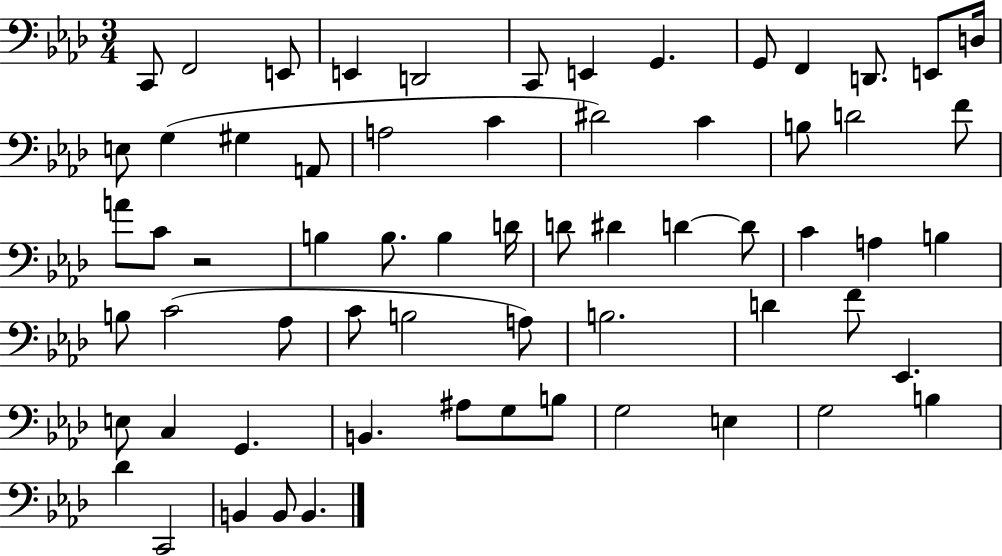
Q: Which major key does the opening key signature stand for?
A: Ab major